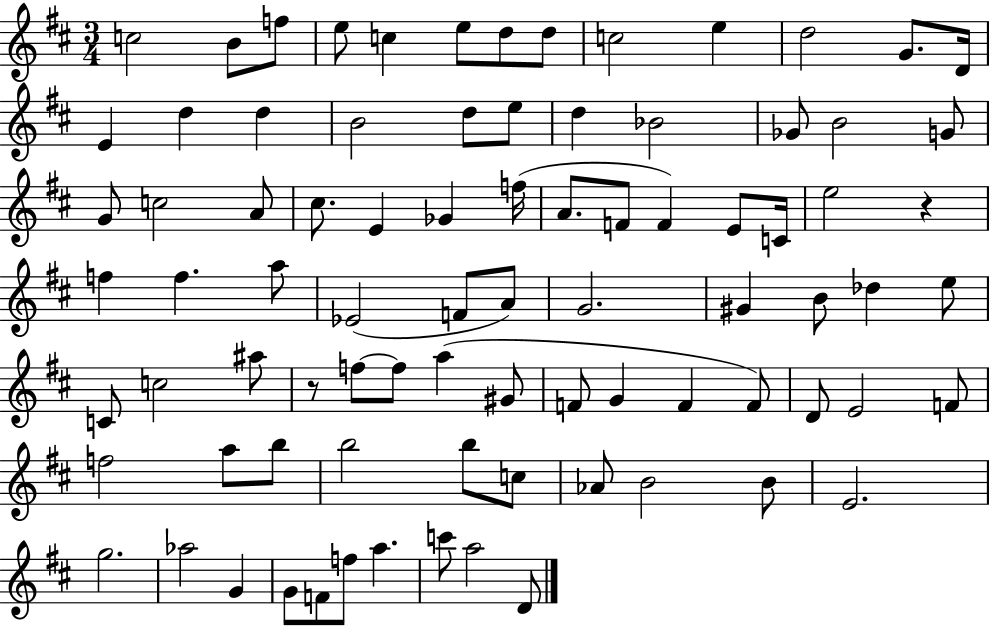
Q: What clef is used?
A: treble